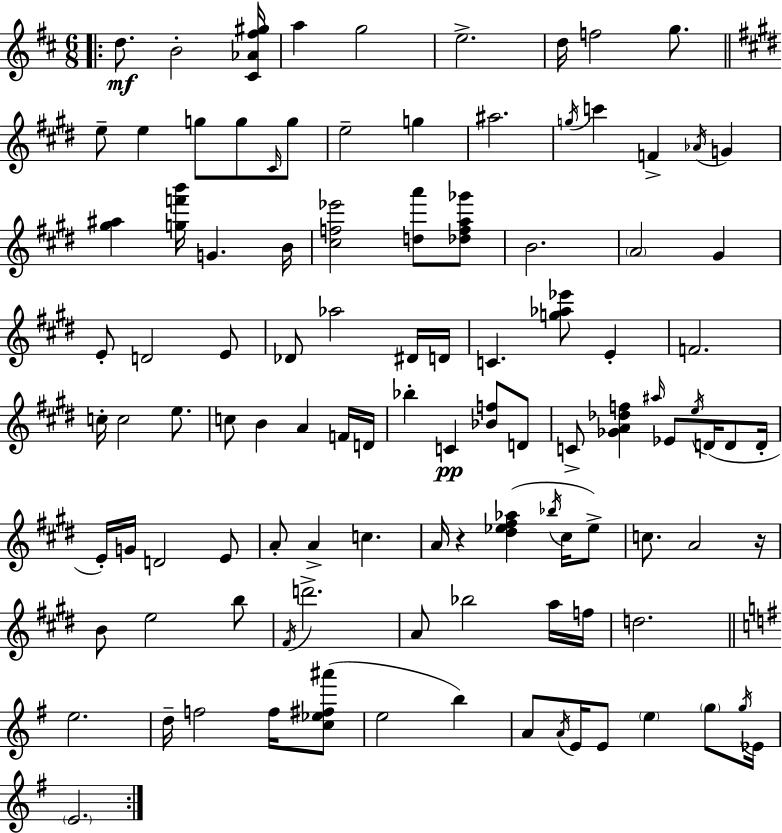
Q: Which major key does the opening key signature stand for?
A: D major